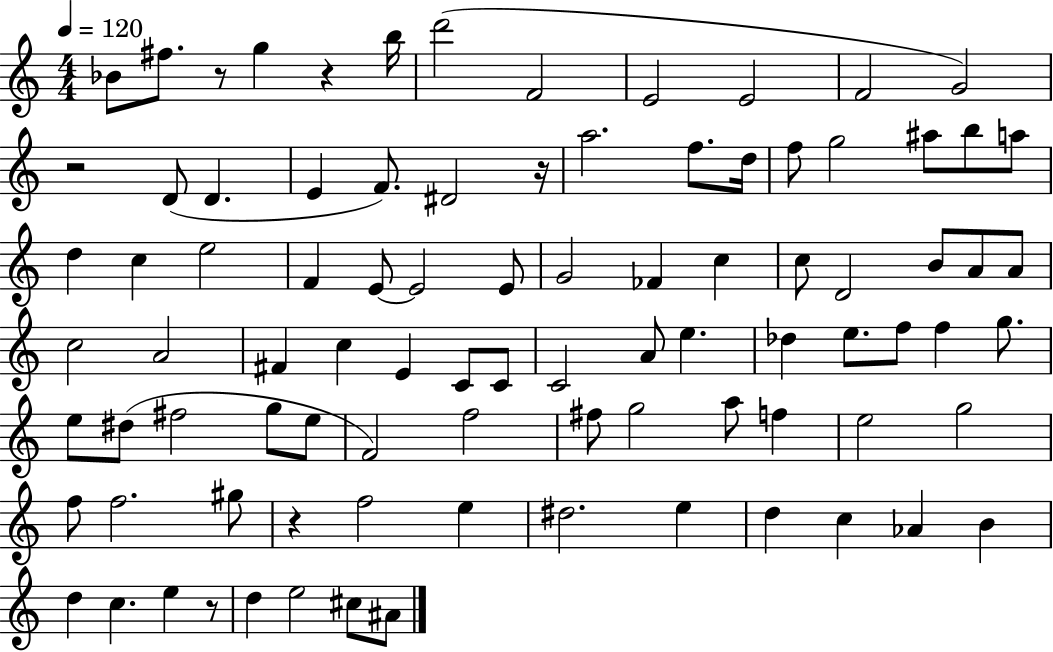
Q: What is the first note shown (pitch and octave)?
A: Bb4